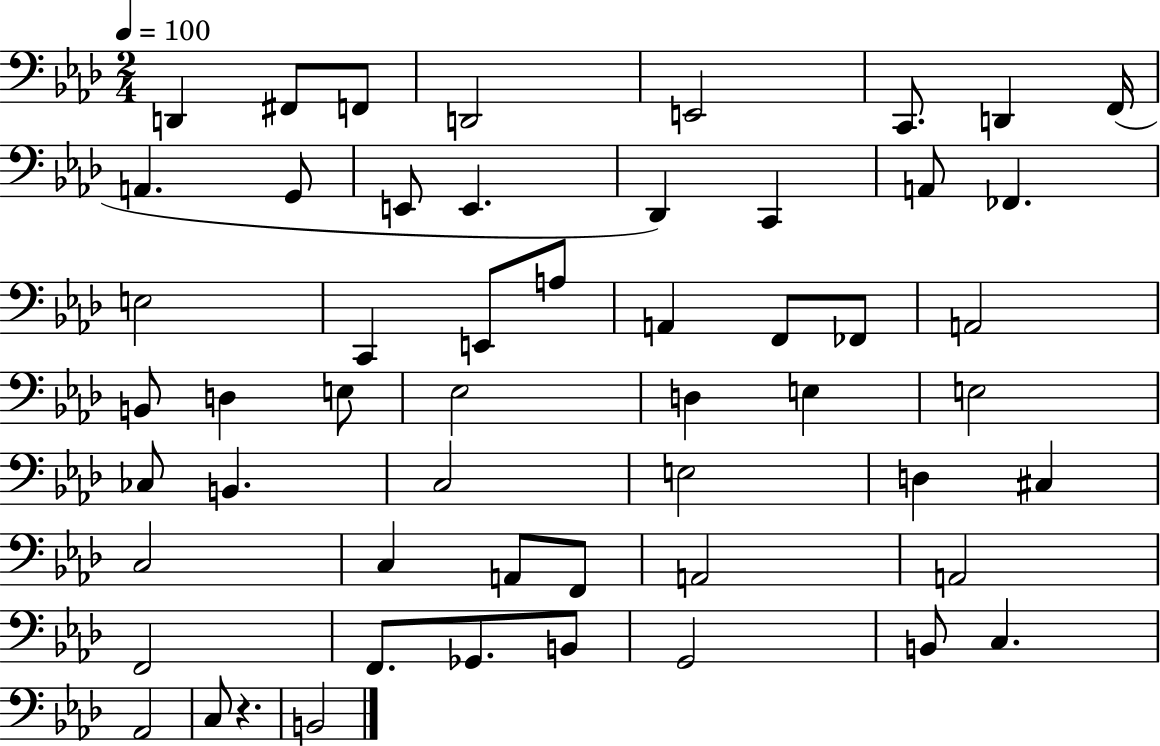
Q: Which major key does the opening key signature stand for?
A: Ab major